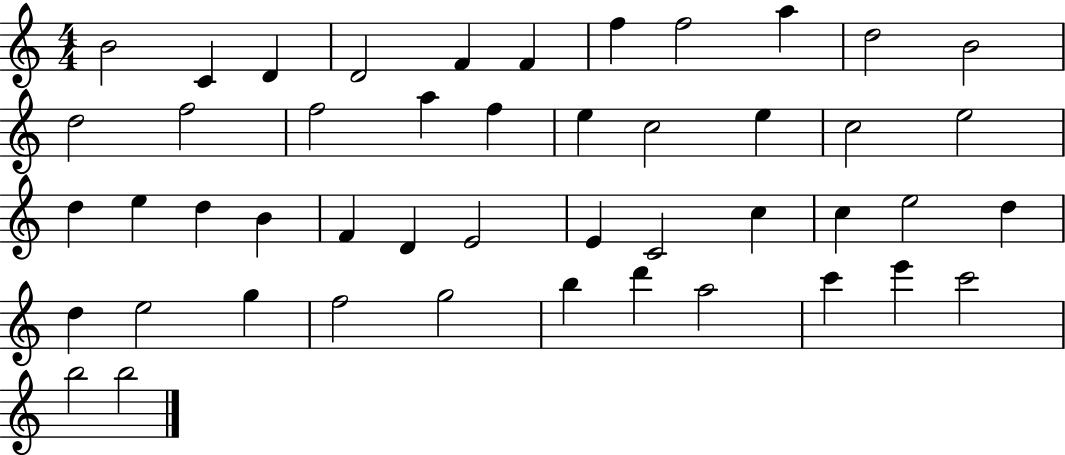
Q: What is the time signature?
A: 4/4